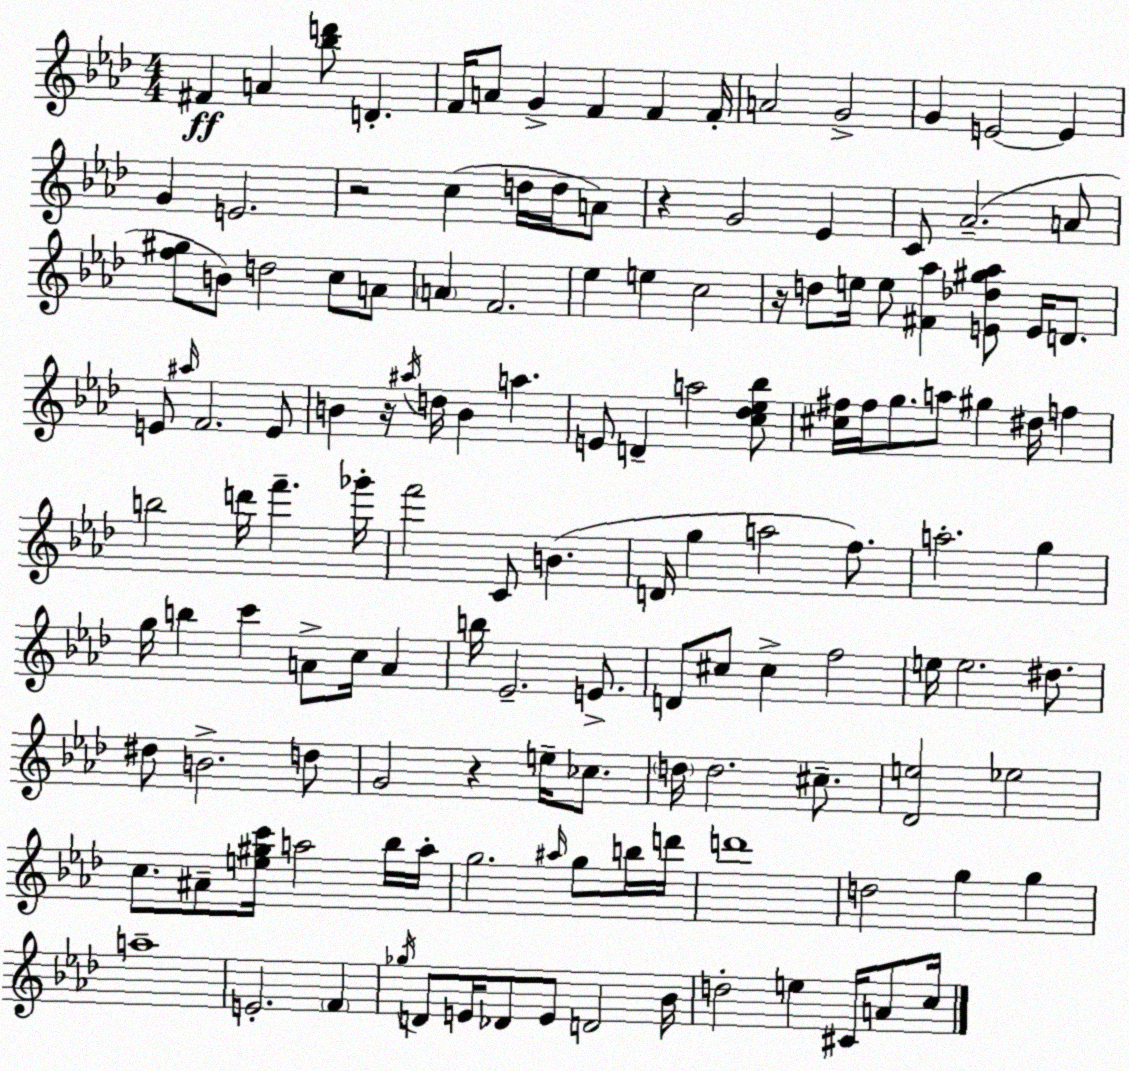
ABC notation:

X:1
T:
M:4/4
L:1/8
K:Fm
!ff!^F2 =A2 [b=d'] .=D3 | F/2 =A !accent!G2 F2 F2 .F/2 | =A4 !accent!G4 | G2 =E4- =E2 |
G2 =E6 | z4 (c2 =d/2 =d/2 =A) | z2 G4 E2 | C (!tenuto!A6 =A |
[f^g] =B) =d4 c =A | =A2 F6 | e2 =e2 c4 | z/2 =d =e/2 =e [^Fa]2 [=E_d^ga] =E/2 =D3/2 |
=E {^a/2} F6 =E | =B2 z/2 {/^a/2} =d/2 =B2 =a3 | =E !tenuto!=D2 =a4 [c_d_eb] | [^c^f]/2 ^f/2 g3/2 =a ^g2 ^d/2 =f2 |
=b4 =d'/2 !tenuto!f'3 ._g'/2 | f'4 C (=B3 | =D/2 g2 =a4 f3/2) | .=a6 g2 |
g/2 =b2 c'2 !accent!=A c/2 =A2 | =b/2 !tenuto!E6 !accent!=E3/2 | =D ^c !accent!^c2 f4 | =e/2 =e6 ^d3/2 |
^d !accent!=B6 =d | G4 z2 !tenuto!=e/2 _c3/2 | =d/2 =d6 !tenuto!^c3/2 | [D=e]4 _e4 |
c3/2 !tenuto!^A [=e^gc']/2 =a4 b/2 .=a/2 | g6 {^a/2} g =b/2 =d'/2 | =d'8 | =d4 g2 g2 |
!tenuto!=a8 | .=E6 F2 | {/_g/2} =D =E/2 _D =E =D4 B/2 | .=d4 =e2 ^C/2 =A =c/2 |]